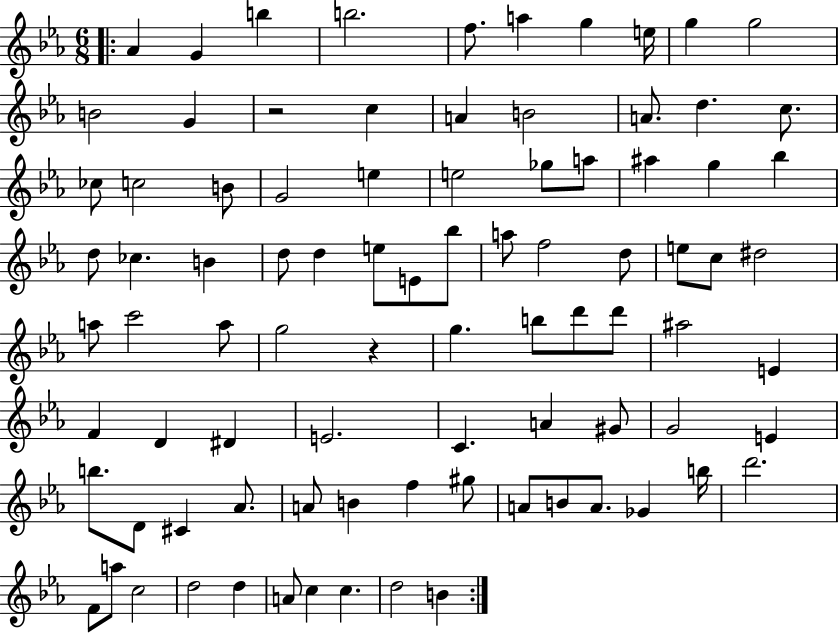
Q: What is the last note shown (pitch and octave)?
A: B4